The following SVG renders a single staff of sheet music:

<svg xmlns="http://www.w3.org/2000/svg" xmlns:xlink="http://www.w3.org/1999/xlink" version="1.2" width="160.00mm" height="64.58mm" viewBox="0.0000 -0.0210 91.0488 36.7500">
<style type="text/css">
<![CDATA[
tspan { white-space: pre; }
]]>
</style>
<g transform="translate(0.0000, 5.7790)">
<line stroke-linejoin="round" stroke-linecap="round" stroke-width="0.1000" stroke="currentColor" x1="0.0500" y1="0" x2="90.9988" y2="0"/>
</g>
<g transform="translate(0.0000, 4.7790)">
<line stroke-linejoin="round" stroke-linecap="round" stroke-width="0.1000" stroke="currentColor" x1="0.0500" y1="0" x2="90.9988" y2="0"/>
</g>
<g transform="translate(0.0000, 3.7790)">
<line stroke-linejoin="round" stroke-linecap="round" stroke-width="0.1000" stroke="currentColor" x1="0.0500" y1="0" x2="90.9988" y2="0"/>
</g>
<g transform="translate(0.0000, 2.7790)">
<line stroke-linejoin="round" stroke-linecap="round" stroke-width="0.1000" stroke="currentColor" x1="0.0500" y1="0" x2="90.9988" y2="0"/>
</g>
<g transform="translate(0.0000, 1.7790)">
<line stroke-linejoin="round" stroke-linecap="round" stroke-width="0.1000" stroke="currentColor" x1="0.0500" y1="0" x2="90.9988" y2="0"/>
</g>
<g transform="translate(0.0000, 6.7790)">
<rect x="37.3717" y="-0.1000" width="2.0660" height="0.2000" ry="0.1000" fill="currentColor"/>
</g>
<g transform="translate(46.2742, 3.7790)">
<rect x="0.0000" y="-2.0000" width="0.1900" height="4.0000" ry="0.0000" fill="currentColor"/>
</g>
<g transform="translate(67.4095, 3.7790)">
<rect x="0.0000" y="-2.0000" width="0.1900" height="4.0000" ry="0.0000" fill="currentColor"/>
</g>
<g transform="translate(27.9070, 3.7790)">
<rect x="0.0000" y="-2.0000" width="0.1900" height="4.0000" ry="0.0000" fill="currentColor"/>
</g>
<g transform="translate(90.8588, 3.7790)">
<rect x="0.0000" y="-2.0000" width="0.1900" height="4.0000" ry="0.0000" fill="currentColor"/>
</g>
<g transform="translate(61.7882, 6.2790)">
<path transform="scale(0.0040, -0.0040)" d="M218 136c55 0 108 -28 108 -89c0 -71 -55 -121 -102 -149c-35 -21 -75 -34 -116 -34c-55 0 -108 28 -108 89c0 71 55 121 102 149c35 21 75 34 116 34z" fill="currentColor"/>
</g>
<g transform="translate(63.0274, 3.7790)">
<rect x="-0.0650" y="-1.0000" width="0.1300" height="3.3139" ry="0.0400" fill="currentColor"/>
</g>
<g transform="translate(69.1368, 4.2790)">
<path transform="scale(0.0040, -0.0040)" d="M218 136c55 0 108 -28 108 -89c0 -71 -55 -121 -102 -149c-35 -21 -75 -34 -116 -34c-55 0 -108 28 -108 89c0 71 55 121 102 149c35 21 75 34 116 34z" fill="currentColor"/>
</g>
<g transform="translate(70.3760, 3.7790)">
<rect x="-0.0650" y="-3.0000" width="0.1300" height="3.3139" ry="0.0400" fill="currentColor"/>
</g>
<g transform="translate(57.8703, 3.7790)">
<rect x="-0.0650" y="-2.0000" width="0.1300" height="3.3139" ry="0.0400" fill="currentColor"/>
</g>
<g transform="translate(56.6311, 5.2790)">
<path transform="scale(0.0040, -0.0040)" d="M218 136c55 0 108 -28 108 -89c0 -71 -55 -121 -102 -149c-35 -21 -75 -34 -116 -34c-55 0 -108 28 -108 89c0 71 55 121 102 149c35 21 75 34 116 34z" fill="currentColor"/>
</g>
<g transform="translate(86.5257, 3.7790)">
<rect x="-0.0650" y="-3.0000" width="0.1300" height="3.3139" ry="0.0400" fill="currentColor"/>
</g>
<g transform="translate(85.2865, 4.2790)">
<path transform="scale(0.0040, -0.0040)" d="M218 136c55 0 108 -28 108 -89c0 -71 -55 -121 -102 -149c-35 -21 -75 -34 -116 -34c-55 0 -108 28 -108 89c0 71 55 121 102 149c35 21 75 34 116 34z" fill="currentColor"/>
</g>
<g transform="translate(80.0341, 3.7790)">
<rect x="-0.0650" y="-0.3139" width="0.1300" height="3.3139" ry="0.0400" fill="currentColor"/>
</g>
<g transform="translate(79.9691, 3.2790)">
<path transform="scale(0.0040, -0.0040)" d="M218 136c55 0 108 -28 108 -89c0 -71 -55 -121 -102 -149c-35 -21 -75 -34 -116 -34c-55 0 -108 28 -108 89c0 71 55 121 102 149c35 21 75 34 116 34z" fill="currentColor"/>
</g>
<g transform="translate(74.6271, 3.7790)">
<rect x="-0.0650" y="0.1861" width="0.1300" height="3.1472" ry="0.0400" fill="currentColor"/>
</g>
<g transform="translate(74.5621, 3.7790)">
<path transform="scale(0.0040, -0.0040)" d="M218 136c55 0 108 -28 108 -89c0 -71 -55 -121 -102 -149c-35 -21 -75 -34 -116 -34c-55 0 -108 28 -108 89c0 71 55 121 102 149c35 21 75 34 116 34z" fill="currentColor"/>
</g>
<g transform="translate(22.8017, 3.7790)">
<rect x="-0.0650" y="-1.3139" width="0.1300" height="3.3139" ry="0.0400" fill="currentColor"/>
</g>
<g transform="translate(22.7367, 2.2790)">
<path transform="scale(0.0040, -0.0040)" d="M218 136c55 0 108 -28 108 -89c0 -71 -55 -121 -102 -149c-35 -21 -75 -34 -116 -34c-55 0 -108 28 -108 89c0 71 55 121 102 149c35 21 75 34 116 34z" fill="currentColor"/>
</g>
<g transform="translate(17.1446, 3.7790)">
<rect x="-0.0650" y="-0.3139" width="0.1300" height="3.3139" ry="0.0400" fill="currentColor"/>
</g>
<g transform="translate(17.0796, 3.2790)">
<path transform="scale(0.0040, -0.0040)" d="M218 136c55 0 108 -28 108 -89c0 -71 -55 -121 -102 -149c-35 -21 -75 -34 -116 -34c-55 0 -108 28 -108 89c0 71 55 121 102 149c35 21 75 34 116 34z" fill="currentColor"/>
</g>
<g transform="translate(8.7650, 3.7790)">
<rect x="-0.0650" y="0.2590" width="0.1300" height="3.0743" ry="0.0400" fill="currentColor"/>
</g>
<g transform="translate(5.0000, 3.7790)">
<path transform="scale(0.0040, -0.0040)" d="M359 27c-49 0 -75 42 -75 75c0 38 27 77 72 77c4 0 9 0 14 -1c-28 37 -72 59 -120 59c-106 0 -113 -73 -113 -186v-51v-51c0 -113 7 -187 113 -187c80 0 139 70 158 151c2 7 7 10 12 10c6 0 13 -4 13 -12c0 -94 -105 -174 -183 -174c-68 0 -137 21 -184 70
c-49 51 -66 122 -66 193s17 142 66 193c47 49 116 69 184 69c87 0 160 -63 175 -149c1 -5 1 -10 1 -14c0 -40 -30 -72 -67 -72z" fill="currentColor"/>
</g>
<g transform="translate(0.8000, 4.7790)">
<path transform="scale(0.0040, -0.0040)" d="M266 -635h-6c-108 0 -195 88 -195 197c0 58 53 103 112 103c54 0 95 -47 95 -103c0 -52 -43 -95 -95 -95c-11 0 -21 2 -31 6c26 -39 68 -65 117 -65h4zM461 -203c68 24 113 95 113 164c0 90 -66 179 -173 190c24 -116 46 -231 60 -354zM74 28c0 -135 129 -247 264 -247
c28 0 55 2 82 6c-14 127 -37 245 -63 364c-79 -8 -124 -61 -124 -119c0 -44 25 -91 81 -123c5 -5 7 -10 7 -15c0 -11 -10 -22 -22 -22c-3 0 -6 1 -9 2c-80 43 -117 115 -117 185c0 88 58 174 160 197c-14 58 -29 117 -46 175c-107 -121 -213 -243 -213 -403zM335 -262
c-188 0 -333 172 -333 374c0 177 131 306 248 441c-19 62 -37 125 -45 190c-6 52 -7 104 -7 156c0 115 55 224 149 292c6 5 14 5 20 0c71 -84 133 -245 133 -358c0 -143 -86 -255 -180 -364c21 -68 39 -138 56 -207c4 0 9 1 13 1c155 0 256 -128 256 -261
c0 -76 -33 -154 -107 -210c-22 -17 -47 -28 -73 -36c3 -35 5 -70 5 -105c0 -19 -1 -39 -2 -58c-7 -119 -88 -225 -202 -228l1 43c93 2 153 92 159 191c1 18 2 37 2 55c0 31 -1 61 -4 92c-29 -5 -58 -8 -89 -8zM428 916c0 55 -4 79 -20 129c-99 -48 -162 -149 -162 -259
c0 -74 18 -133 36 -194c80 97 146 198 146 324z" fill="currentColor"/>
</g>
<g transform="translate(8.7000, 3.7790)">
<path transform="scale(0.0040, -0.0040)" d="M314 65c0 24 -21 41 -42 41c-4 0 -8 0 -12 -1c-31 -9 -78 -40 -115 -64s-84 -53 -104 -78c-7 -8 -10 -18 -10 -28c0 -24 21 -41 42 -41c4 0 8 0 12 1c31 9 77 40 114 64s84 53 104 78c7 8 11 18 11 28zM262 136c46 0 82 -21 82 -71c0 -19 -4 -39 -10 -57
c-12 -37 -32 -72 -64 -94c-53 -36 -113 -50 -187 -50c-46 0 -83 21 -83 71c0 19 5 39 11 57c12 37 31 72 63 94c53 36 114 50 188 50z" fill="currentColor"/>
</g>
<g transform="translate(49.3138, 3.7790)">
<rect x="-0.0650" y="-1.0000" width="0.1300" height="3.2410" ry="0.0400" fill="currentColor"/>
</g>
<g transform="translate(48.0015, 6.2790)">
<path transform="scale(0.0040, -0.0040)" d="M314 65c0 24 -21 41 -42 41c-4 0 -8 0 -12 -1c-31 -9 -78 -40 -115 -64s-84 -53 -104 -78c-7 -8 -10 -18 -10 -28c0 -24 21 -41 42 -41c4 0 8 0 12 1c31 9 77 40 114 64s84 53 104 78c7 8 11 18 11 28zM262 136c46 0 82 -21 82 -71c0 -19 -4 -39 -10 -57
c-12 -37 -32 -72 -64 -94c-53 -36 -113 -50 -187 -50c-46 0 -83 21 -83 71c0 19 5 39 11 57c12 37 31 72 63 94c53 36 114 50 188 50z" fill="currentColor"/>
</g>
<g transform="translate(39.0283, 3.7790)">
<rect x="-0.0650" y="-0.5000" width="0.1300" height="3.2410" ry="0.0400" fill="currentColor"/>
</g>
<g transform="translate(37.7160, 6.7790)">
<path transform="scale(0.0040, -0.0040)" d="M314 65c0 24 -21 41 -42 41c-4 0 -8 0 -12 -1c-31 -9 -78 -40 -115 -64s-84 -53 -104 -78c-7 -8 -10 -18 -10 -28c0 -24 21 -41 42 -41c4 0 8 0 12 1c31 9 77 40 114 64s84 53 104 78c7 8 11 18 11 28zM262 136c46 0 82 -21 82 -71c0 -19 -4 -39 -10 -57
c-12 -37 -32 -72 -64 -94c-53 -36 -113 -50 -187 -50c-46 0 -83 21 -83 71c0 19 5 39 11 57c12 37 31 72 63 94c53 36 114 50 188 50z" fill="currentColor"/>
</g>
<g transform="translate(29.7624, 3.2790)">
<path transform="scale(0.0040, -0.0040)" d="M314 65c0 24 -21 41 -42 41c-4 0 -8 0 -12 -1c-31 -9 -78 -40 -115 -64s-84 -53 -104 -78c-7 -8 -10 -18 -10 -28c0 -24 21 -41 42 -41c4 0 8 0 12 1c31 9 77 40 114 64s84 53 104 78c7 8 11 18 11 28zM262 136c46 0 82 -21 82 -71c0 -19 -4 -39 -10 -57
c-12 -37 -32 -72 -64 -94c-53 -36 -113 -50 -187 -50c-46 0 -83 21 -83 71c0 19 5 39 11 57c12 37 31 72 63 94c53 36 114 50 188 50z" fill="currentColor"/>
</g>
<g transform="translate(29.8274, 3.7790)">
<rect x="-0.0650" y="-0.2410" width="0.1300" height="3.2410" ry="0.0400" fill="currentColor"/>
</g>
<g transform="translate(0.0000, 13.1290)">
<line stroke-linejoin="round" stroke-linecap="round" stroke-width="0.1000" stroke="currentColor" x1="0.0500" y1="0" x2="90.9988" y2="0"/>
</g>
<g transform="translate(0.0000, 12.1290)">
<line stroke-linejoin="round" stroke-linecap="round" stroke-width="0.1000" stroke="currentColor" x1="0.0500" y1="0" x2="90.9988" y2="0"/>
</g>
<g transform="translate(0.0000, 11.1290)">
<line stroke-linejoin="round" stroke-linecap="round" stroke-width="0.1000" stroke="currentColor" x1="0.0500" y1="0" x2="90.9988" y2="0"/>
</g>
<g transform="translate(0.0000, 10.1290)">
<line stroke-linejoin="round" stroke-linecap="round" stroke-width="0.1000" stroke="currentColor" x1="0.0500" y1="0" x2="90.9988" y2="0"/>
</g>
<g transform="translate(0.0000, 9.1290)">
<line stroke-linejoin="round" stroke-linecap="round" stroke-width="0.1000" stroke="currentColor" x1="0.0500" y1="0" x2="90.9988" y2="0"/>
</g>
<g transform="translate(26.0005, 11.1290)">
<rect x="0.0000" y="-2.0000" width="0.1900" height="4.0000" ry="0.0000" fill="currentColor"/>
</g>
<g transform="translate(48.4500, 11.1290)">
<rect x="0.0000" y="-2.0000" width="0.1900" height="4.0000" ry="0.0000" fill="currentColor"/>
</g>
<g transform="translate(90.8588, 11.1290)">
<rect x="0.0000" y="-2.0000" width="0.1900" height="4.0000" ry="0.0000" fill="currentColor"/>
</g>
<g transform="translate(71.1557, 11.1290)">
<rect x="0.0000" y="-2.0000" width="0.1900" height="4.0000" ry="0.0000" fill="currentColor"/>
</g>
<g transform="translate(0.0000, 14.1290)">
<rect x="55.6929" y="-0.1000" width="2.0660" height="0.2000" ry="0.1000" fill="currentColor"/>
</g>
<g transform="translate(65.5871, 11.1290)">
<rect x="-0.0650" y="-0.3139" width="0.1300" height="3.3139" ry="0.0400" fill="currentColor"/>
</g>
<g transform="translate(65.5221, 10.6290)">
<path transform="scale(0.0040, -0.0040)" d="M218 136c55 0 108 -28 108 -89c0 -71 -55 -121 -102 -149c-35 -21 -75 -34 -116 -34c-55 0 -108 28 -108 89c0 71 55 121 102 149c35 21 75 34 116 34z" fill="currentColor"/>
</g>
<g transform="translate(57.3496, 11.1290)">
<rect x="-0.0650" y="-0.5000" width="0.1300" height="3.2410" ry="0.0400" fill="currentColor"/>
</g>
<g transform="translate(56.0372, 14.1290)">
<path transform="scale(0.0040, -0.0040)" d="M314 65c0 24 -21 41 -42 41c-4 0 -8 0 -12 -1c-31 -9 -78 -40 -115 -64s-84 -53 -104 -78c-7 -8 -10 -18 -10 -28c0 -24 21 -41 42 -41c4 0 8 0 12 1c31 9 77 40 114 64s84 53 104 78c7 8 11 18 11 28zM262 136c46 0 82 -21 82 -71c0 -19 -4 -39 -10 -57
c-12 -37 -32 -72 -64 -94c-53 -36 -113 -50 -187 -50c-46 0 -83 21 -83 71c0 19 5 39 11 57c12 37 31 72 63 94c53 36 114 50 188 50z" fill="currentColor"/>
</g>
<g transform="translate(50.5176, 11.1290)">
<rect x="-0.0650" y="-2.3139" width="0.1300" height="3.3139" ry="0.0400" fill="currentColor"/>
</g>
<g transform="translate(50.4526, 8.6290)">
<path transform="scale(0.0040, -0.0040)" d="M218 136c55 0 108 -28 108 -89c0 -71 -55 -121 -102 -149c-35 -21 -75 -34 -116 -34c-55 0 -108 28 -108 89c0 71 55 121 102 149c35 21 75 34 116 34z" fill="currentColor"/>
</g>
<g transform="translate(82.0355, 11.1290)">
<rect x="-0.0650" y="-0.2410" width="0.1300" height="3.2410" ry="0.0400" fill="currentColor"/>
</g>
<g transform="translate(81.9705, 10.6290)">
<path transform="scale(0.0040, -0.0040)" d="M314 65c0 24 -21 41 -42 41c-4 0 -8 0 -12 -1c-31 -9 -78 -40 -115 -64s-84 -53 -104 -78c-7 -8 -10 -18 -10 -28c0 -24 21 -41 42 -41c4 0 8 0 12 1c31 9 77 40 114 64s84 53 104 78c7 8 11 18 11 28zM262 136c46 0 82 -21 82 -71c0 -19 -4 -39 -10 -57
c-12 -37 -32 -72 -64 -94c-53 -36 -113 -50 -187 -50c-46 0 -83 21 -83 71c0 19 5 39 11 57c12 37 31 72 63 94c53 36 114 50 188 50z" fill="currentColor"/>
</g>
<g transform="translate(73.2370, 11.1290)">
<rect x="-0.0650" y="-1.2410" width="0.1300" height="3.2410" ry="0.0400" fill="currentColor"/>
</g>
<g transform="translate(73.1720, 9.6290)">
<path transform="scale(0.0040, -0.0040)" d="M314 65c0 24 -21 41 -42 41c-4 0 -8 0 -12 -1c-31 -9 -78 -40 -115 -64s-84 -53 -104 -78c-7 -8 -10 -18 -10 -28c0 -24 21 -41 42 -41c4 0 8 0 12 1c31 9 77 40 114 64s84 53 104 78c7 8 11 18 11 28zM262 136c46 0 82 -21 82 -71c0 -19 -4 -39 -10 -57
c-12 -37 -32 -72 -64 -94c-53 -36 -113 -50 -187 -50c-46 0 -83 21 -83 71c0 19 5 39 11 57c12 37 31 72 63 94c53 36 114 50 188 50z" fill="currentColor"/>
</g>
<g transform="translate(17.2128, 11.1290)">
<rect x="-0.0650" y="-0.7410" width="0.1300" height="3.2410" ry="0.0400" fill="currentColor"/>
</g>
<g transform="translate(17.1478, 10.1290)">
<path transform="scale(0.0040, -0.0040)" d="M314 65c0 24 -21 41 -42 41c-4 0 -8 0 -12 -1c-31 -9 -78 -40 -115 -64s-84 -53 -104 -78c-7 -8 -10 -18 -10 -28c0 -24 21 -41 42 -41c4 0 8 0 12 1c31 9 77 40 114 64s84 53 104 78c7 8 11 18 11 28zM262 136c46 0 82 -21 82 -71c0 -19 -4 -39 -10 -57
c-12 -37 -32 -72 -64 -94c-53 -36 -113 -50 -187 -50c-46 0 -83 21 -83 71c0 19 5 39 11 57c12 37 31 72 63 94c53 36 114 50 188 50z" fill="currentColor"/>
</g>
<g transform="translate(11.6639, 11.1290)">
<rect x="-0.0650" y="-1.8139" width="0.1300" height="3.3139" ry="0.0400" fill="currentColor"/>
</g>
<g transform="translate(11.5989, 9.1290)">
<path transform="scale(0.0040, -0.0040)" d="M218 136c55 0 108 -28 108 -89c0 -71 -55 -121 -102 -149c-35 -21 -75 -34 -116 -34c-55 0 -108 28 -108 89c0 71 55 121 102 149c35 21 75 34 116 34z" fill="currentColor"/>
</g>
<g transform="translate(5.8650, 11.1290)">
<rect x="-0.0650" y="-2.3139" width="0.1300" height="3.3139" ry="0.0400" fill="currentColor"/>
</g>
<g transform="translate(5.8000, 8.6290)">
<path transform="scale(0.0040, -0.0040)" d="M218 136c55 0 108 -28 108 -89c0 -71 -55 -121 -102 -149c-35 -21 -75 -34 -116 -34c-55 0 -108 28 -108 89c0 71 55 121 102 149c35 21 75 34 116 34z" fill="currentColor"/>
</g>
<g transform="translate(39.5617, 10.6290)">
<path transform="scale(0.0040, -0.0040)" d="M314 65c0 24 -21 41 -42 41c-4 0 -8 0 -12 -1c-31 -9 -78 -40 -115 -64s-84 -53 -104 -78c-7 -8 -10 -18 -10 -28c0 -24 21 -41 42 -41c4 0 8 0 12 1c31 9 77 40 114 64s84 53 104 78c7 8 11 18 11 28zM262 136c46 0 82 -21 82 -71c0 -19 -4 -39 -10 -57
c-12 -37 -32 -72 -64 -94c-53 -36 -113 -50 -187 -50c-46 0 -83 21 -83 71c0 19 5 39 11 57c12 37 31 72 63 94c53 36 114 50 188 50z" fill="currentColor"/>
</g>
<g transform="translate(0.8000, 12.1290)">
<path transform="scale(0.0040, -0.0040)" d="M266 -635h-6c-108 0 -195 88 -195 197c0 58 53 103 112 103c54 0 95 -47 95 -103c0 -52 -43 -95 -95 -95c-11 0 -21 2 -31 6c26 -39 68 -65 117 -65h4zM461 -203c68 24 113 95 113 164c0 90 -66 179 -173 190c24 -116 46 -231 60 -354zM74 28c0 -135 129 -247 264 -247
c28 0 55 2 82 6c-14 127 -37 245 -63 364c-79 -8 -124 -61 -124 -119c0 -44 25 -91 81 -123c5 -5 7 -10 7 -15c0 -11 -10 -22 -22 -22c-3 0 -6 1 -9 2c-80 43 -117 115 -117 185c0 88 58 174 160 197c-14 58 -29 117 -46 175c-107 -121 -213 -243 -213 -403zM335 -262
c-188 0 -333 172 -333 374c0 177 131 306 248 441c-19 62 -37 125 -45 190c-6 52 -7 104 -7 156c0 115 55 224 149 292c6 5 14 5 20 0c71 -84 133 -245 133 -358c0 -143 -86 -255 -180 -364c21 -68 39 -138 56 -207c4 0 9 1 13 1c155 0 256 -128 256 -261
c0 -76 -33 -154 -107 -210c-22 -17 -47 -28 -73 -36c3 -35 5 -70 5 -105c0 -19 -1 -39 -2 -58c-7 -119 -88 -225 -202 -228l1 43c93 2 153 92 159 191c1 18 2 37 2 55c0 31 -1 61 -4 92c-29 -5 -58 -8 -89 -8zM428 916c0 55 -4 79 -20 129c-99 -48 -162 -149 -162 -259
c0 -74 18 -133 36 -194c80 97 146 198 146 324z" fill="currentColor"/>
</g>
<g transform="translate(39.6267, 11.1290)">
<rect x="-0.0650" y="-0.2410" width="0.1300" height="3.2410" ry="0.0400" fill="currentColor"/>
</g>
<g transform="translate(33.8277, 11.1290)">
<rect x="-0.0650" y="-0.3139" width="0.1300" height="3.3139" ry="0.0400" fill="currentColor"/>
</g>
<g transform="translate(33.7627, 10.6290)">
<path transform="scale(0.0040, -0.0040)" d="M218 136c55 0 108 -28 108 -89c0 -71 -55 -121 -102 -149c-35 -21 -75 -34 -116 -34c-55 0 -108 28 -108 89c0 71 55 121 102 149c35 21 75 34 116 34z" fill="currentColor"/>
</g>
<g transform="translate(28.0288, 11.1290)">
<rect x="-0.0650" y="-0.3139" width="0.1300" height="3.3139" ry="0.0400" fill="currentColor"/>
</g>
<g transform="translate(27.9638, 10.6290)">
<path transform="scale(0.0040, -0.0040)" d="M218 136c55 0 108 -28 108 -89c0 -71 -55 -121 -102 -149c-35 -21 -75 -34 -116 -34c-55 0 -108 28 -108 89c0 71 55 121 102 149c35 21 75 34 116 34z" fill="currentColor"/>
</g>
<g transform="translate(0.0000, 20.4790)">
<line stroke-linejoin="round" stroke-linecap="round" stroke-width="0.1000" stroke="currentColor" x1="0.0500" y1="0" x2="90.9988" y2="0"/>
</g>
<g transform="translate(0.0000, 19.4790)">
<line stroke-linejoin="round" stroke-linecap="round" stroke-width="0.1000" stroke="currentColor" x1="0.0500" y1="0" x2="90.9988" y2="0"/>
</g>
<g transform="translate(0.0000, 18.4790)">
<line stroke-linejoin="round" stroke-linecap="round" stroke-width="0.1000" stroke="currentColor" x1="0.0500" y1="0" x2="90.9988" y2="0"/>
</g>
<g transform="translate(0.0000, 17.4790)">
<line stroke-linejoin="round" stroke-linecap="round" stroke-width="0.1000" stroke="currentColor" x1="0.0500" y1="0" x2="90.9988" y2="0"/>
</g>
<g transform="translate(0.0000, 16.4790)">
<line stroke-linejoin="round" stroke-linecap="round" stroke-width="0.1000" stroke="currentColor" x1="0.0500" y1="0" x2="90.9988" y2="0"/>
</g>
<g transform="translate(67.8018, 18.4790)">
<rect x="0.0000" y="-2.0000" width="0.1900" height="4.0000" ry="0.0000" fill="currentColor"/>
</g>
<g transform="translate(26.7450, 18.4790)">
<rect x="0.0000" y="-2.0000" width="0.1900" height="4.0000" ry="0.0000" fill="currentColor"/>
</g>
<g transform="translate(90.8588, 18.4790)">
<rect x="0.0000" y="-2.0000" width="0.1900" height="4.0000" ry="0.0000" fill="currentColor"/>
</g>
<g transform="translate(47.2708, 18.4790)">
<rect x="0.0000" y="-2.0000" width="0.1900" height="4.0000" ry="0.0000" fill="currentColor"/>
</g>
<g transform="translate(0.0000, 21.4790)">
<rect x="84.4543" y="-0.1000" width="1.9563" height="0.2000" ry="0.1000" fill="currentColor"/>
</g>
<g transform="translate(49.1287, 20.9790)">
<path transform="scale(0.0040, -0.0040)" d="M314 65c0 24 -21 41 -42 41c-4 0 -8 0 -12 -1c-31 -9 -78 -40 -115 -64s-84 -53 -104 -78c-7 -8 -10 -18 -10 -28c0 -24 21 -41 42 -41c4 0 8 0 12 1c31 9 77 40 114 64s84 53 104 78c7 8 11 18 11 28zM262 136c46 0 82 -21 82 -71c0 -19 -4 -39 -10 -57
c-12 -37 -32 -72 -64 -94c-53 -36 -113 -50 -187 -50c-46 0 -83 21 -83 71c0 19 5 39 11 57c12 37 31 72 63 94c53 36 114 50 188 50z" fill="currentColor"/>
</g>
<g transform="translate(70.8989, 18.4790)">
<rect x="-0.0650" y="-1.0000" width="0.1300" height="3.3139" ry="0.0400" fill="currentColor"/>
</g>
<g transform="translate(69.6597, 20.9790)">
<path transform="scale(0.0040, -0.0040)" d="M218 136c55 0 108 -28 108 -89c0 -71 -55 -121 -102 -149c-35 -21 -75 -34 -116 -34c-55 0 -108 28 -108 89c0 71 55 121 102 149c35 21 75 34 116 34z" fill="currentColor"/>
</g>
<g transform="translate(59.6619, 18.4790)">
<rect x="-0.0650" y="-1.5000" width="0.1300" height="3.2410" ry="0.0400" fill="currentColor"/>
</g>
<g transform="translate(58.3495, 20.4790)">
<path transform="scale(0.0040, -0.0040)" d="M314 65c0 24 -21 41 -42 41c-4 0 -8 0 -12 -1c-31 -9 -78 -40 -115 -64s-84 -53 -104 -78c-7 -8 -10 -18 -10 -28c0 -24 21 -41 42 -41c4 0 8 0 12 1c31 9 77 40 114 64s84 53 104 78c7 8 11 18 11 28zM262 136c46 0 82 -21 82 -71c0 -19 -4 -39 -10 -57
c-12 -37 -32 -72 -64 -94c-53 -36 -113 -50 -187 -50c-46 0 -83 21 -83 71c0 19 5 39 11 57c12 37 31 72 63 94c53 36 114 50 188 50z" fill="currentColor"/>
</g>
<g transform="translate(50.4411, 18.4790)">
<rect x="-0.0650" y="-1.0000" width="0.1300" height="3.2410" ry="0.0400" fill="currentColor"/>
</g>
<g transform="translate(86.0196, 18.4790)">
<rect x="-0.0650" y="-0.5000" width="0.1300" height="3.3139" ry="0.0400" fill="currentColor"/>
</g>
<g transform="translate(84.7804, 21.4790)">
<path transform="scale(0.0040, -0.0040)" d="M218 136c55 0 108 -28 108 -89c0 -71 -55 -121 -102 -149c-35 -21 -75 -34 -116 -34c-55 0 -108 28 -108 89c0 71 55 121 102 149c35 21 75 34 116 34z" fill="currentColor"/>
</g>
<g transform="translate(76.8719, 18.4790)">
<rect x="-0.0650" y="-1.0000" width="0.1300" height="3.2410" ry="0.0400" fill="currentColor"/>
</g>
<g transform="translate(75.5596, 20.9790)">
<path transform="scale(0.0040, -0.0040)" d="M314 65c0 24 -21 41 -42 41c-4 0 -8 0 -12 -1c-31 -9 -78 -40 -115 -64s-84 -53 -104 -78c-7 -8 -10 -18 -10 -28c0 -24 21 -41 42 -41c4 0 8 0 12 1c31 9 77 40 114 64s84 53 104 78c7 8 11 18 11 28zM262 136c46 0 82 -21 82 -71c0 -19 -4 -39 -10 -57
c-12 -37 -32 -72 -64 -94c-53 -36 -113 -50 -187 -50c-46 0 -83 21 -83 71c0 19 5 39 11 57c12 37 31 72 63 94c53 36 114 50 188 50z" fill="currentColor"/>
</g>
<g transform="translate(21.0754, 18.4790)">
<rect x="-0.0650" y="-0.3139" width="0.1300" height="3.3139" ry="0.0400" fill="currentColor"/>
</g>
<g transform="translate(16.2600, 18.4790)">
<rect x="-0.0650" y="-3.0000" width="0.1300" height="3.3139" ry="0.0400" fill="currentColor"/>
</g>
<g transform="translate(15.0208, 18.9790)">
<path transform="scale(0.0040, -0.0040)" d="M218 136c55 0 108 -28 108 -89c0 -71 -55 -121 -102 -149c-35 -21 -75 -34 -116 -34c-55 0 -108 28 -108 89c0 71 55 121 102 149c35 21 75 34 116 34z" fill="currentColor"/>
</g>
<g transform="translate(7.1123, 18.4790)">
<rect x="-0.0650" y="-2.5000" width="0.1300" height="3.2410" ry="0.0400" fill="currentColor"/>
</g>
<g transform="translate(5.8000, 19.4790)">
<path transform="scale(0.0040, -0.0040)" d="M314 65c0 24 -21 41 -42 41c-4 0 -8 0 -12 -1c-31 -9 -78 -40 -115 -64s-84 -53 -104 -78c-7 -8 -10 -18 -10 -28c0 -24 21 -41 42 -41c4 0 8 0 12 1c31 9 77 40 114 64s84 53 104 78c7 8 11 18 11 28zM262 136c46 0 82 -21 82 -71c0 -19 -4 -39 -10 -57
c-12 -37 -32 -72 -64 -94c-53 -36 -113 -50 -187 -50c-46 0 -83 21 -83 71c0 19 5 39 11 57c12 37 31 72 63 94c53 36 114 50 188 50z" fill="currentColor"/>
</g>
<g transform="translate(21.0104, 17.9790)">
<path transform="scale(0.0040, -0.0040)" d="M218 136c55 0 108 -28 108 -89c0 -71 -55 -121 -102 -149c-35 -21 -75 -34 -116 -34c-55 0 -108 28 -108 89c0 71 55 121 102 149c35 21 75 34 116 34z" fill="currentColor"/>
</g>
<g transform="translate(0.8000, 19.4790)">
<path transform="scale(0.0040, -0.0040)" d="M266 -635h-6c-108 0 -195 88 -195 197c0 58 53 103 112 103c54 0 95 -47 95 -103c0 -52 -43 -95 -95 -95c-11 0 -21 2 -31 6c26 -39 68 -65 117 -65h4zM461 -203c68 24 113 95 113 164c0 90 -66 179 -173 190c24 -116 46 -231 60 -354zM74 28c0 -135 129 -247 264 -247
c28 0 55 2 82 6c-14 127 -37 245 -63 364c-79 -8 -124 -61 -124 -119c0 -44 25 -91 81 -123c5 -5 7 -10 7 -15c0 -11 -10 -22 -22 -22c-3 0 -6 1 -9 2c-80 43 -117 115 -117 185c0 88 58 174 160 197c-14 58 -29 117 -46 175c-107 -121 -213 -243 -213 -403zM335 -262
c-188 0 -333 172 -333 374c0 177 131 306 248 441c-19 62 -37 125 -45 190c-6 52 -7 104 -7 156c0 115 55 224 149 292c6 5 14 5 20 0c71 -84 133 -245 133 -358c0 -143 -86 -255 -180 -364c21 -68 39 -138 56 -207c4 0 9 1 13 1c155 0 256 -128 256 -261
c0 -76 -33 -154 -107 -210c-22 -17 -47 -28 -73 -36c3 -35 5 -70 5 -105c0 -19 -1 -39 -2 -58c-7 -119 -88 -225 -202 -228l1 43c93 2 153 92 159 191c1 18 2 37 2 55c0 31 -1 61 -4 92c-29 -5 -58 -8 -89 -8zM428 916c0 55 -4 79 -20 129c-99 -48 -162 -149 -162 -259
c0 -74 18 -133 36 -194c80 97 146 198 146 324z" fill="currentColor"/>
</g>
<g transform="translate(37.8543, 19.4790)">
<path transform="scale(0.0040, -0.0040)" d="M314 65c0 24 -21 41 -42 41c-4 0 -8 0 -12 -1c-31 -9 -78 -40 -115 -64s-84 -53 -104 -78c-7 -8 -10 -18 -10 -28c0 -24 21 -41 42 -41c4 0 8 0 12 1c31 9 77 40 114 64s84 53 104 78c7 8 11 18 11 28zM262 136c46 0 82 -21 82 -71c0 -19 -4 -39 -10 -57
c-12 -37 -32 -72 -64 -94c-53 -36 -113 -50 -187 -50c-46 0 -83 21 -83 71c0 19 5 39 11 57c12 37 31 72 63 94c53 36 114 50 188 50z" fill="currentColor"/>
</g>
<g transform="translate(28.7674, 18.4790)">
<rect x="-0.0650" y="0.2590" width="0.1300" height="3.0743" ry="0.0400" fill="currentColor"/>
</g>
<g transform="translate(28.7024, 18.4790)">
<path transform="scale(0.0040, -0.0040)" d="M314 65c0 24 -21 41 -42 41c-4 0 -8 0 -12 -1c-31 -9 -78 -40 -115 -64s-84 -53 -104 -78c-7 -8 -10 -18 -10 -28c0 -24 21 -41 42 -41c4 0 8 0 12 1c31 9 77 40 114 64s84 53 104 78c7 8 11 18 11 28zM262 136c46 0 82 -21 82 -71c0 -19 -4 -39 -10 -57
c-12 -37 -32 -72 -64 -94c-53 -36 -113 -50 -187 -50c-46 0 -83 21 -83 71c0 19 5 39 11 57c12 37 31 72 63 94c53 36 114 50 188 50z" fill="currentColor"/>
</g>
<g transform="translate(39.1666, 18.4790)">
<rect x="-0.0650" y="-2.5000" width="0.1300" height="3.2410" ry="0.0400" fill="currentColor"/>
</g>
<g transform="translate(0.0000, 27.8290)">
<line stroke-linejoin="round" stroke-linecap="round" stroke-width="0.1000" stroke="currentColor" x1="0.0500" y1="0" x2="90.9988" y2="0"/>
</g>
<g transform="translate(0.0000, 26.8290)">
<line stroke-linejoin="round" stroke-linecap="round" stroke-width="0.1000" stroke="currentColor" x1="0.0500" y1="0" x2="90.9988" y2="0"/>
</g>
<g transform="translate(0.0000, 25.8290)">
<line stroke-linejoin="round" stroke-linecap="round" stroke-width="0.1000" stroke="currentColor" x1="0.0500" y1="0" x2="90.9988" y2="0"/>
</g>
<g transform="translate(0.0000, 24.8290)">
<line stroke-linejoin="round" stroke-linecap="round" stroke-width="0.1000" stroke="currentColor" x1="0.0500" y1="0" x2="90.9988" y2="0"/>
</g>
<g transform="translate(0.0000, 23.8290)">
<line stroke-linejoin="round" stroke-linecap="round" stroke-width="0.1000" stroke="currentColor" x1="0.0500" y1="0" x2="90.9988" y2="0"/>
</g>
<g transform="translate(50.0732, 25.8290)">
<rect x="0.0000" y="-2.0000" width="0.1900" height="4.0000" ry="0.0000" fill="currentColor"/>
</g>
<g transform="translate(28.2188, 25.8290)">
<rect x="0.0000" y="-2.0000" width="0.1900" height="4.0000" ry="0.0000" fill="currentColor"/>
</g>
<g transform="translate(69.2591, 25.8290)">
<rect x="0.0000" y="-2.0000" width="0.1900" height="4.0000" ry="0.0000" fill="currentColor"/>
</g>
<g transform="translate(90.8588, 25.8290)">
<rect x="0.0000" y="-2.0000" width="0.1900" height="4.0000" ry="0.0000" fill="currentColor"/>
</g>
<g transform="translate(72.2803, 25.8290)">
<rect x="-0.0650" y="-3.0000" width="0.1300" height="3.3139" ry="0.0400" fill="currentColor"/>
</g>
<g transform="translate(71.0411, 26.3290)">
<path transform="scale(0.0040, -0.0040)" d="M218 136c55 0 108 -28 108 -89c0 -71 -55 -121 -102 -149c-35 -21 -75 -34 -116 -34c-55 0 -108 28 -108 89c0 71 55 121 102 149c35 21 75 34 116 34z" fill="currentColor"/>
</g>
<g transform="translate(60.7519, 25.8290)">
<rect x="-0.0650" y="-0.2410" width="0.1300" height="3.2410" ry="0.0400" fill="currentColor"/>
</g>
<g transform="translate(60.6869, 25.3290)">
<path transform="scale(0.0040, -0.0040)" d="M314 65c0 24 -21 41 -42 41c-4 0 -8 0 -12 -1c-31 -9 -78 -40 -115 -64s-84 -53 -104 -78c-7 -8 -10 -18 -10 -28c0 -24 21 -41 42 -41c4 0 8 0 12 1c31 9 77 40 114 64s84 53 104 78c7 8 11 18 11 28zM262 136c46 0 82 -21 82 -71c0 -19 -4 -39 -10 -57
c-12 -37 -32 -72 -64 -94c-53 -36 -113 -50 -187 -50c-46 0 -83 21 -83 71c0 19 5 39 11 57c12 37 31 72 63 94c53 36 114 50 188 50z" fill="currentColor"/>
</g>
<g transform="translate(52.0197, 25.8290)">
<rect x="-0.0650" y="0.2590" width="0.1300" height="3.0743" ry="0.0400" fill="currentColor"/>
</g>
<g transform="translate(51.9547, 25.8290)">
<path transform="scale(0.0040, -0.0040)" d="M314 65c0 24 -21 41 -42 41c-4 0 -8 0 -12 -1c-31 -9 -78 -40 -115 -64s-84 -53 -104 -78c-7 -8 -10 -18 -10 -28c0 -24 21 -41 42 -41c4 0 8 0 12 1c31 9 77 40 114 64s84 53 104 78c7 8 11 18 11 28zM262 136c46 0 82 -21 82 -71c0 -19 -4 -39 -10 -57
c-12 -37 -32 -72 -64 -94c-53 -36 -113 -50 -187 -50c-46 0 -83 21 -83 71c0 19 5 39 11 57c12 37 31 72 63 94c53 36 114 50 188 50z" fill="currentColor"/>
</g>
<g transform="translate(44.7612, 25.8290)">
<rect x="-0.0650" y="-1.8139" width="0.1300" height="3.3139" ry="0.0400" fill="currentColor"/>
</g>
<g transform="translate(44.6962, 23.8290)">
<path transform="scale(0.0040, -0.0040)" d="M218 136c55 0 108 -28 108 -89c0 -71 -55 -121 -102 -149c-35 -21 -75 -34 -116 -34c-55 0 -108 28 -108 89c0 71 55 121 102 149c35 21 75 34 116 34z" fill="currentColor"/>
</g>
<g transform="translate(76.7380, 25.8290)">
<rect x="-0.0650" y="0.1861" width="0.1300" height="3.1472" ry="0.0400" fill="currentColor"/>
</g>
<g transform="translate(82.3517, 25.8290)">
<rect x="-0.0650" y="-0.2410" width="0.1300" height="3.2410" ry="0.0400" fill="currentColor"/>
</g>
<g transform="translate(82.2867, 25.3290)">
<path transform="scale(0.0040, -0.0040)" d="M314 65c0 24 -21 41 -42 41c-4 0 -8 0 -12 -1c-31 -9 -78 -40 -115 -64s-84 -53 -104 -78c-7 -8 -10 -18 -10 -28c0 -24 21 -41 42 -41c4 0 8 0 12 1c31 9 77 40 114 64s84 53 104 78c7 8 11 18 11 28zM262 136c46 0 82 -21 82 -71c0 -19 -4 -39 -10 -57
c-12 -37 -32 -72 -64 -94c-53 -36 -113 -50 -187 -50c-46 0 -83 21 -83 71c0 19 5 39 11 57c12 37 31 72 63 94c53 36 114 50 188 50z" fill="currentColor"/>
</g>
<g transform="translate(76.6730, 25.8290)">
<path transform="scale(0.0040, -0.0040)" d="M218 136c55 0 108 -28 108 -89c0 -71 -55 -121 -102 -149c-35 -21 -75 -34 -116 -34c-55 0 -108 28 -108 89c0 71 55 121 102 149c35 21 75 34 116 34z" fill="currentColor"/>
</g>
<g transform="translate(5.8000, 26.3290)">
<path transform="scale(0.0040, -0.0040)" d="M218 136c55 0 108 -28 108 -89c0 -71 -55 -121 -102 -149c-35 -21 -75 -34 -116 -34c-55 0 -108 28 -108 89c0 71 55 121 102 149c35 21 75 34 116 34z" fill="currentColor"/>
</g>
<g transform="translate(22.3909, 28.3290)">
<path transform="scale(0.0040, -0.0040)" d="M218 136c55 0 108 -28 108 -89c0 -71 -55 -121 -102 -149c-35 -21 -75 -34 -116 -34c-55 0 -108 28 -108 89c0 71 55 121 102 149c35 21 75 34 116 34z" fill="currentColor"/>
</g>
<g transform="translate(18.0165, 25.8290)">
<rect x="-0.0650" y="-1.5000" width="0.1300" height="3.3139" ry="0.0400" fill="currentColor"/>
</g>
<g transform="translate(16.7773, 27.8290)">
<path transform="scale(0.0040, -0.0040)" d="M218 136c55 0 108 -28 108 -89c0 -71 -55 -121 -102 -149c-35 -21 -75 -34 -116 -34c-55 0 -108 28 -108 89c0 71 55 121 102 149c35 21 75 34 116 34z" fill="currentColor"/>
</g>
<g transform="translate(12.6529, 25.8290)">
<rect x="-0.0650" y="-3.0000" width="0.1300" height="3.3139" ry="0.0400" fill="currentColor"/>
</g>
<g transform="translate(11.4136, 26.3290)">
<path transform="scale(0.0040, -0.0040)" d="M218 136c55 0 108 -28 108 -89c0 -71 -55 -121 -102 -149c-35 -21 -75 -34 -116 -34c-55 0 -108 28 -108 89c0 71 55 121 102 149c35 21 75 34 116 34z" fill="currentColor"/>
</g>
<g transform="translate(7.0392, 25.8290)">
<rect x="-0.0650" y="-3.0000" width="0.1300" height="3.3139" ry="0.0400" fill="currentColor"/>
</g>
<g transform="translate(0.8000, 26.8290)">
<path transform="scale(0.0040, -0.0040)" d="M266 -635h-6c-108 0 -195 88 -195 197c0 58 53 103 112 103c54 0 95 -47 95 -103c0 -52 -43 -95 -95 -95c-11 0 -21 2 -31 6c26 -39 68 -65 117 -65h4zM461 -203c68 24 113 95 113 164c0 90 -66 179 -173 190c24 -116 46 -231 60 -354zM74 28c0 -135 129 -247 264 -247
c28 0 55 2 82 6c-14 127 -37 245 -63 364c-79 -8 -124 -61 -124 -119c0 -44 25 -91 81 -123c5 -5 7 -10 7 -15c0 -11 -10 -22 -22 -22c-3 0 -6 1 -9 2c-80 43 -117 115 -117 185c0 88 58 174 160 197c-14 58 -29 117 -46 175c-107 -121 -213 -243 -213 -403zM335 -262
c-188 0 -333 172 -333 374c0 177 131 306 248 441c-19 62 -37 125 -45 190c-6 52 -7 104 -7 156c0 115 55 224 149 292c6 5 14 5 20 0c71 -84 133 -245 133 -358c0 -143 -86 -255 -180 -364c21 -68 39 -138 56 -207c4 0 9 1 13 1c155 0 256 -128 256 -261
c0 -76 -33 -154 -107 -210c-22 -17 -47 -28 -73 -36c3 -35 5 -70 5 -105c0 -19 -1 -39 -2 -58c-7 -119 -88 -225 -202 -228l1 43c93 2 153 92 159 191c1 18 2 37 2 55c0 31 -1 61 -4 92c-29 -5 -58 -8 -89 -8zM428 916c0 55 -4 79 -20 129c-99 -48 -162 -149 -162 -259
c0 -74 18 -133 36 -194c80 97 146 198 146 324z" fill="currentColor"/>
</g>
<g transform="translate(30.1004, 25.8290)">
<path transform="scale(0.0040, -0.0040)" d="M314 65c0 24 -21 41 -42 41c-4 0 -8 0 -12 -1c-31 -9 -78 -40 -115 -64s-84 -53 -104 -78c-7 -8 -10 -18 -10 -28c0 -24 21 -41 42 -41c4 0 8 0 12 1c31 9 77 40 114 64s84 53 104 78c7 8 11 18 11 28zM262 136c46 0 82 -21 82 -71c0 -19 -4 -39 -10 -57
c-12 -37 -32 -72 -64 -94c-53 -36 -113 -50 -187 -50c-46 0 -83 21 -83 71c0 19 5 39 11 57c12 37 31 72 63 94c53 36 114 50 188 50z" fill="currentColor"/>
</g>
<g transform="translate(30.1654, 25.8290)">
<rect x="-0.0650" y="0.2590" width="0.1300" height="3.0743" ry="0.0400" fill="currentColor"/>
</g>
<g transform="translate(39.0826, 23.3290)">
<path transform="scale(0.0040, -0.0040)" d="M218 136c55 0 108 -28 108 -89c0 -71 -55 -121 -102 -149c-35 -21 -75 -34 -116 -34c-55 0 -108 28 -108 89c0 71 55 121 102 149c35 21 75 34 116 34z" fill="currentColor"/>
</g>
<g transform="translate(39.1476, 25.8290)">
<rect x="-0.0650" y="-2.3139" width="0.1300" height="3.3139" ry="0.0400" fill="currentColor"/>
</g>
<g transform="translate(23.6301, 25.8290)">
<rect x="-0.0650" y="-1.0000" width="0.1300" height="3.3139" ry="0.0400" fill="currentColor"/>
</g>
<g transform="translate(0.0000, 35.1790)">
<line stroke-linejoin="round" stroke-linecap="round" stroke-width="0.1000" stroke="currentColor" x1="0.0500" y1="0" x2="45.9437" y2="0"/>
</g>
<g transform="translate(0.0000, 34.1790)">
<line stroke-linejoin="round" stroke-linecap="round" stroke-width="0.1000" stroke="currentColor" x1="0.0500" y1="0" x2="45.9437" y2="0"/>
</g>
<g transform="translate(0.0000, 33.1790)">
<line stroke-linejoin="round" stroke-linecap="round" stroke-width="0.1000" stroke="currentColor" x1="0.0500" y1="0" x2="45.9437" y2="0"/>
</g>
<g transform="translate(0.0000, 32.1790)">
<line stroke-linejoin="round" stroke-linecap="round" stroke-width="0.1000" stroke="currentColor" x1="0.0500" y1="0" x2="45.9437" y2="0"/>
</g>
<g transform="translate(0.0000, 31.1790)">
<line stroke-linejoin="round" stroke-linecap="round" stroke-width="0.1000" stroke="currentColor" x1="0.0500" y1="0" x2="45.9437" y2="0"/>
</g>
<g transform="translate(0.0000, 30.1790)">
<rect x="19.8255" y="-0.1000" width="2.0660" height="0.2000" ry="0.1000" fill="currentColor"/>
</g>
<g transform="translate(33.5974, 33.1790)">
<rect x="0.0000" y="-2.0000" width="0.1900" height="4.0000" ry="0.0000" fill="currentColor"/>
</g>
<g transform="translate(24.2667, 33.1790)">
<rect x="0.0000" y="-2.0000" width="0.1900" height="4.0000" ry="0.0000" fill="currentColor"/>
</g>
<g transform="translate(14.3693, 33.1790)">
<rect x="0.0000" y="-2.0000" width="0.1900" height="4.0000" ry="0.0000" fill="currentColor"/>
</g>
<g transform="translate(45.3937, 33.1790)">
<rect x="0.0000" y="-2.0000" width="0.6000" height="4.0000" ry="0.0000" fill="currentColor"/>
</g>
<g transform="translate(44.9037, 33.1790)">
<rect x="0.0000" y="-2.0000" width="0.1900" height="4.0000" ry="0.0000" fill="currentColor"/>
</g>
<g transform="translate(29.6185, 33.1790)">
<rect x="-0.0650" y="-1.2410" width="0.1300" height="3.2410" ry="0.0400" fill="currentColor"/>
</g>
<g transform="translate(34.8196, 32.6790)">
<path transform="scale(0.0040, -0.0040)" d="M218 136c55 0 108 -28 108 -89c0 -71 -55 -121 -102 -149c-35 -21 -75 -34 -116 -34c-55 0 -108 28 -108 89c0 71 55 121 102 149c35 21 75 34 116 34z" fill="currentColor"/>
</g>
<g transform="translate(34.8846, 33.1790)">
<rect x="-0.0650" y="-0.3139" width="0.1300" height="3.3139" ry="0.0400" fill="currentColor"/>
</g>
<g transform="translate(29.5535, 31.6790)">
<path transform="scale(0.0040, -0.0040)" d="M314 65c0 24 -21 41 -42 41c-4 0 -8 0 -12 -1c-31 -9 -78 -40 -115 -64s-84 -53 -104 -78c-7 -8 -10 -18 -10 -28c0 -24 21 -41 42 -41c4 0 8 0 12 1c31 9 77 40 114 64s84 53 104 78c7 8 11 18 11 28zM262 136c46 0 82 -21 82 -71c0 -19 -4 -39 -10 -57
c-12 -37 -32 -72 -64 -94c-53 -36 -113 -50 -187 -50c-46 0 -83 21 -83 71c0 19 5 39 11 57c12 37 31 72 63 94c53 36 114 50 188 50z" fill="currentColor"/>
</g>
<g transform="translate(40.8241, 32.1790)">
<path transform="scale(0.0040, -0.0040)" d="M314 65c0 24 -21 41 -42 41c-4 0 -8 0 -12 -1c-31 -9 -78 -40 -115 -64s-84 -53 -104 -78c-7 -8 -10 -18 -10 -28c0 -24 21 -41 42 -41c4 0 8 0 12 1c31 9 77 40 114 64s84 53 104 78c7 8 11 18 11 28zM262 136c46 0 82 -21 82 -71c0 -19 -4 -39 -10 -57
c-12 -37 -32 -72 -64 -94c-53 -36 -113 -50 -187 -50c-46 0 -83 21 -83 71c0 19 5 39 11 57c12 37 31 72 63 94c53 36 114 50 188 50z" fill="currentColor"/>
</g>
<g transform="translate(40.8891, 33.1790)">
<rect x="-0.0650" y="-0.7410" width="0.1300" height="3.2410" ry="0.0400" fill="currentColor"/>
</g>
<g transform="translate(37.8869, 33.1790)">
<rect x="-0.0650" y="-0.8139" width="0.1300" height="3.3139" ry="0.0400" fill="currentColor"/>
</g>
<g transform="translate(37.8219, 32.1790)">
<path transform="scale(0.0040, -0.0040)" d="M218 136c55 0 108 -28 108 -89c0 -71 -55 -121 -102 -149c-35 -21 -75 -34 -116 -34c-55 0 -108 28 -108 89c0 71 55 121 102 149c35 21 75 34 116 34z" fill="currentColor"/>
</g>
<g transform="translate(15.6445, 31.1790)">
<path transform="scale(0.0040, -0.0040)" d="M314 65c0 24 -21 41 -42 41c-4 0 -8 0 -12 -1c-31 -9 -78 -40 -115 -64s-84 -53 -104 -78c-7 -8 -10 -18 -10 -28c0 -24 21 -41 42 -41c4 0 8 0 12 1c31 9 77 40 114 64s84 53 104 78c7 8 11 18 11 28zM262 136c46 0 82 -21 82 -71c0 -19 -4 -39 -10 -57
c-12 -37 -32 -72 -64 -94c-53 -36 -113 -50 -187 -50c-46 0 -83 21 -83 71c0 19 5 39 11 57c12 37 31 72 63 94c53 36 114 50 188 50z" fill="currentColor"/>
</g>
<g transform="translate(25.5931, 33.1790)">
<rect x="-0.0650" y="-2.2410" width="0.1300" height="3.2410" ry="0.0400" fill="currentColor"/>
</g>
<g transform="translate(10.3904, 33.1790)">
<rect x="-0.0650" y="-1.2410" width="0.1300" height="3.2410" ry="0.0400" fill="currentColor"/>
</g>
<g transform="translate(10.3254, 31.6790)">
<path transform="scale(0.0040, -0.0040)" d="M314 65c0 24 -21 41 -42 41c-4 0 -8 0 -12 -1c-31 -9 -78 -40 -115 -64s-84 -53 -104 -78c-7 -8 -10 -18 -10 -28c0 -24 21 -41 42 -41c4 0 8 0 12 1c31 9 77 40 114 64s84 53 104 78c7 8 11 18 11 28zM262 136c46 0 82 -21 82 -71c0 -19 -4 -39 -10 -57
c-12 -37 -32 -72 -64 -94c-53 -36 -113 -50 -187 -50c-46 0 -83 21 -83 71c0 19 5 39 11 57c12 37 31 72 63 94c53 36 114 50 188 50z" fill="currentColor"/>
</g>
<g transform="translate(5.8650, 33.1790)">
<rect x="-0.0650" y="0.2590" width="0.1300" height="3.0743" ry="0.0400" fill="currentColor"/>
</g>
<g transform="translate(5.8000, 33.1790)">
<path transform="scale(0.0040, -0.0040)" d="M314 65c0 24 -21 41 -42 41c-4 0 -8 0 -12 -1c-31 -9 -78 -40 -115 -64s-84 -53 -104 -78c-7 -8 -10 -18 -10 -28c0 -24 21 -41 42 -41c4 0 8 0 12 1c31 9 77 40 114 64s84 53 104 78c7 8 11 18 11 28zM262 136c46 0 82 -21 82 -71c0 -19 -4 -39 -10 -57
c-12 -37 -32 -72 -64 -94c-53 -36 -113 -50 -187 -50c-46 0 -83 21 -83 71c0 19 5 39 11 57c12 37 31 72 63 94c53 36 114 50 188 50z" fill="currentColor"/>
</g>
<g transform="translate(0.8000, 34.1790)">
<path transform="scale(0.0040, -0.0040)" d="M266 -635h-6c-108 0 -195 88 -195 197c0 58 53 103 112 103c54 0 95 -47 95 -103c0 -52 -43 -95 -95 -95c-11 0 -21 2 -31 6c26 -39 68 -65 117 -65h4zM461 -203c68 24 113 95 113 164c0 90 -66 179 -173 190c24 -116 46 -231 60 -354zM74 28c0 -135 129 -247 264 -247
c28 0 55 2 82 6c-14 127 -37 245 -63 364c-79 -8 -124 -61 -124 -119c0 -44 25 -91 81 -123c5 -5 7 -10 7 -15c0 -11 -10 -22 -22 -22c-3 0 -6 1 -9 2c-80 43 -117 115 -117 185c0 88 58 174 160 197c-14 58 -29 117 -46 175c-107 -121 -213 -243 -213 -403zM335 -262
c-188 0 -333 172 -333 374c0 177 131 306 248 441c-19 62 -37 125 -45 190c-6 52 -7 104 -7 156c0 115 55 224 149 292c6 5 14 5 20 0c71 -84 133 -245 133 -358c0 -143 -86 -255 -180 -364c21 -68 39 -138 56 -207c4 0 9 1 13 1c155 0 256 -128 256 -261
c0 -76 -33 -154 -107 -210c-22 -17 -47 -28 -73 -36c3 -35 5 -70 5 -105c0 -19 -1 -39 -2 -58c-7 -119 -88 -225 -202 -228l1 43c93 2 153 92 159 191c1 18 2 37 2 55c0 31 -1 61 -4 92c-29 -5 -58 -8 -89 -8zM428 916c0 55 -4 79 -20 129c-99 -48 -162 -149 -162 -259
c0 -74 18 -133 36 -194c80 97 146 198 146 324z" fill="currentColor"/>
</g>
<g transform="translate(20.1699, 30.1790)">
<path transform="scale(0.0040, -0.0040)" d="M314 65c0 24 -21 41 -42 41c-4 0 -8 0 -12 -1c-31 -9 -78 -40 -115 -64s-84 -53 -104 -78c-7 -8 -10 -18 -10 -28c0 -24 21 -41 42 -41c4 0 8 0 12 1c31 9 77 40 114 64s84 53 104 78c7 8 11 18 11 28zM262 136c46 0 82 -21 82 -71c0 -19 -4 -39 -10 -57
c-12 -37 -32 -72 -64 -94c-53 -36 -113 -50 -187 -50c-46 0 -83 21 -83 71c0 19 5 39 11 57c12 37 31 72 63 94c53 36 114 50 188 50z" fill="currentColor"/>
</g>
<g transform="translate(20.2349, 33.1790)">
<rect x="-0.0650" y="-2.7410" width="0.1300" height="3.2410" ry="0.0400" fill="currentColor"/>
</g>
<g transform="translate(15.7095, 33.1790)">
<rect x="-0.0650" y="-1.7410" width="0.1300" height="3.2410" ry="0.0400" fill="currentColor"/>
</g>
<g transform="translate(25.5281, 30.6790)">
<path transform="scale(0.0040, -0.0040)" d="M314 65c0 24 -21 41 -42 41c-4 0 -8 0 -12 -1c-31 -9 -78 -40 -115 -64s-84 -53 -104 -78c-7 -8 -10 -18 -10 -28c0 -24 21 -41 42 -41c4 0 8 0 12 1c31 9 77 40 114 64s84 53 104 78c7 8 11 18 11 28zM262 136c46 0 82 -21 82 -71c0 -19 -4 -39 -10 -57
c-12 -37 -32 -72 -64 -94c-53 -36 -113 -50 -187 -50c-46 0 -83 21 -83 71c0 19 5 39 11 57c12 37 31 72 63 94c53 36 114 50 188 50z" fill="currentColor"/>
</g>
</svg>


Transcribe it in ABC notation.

X:1
T:
M:C
L:1/8
K:C
B4 c2 e2 | c4 C4 | D4 F2 D2 | A2 B2 c2 A2 |
g2 f2 d4 | c2 c2 c4 | g2 C4 c2 | e4 c4 |
G4 A2 c2 | B4 G4 | D4 E4 | D2 D4 C2 |
A2 A2 E2 D2 | B4 g2 f2 | B4 c4 | A2 B2 c4 |
B4 e4 | f4 a4 | g4 e4 | c2 d2 d4 |]